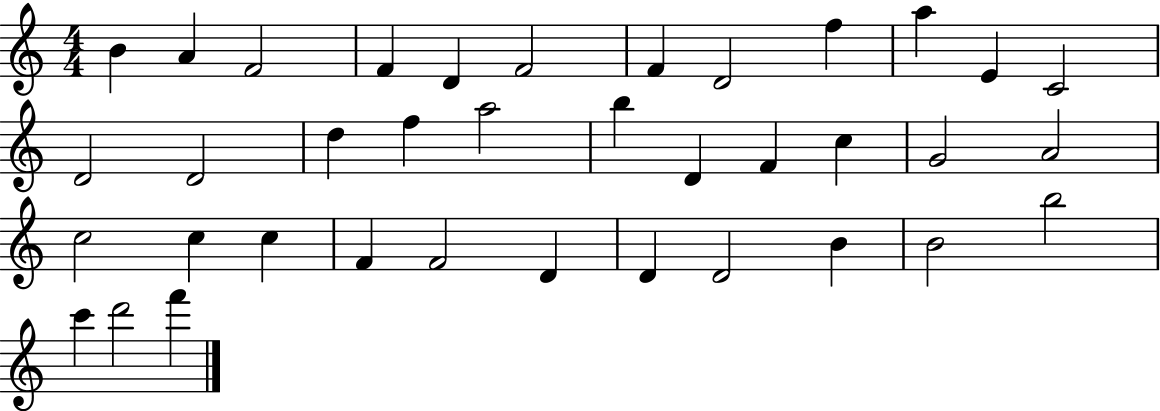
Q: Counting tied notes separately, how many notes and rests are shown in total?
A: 37